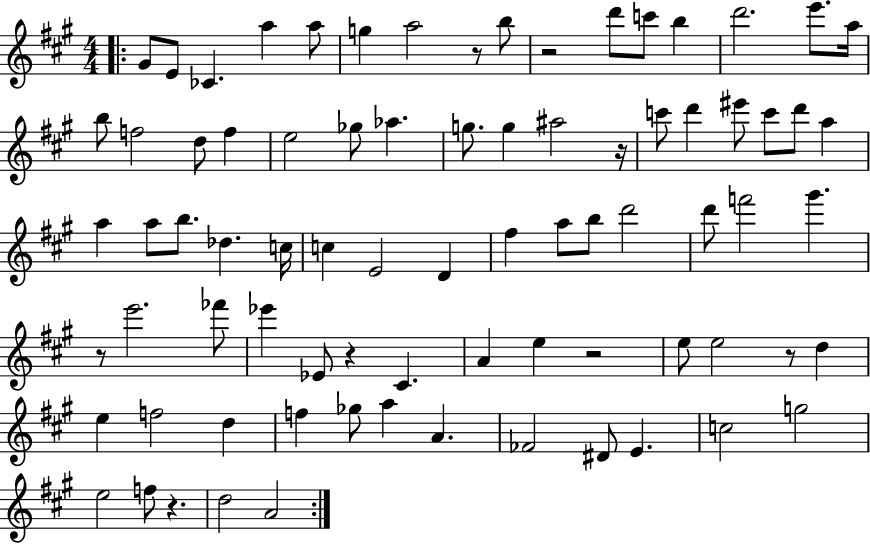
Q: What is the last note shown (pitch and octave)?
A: A4